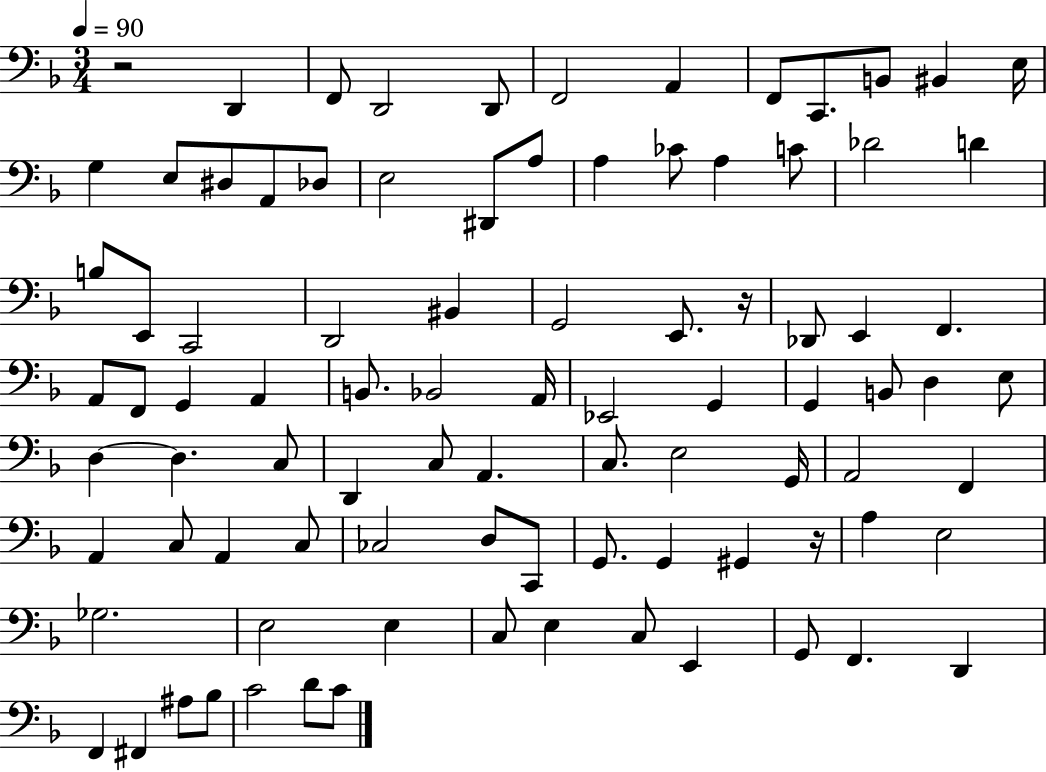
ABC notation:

X:1
T:
M:3/4
L:1/8
Q:1/4=90
K:F clef=bass
z4 D,,2 | F,, D,,4 D,, | F,,4 A,,2 | F,, C,,3/2 =B,, ^B,,2 E,/2 |
G,2 E, ^D, A,, _D, | E,4 ^D,, A, | A,2 _C A,2 =C | _D4 =D2 |
=B, E,, C,,4 | D,,4 ^B,,2 | G,,4 E,,3/2 z/2 | _D,, E,,2 F,,3 |
A,, F,, G,,2 A,,2 | =B,,3/2 _B,,4 A,,/2 | _E,,4 G,,2 | G,,2 =B,, D,2 E, |
D,2- D,3 C, | D,,2 C, A,,3 | C,3/2 E,4 G,,/2 | A,,4 F,,2 |
A,,2 C, A,,2 C, | _C,4 D, =C,, | G,,3/2 G,,2 ^G,,2 z/2 | A,2 E,4 |
_G,6 | E,4 E,2 | C, E,2 C, E,,2 | G,, F,,3 D,,2 |
F,,2 ^F,,2 ^A, B, | C4 D C |]